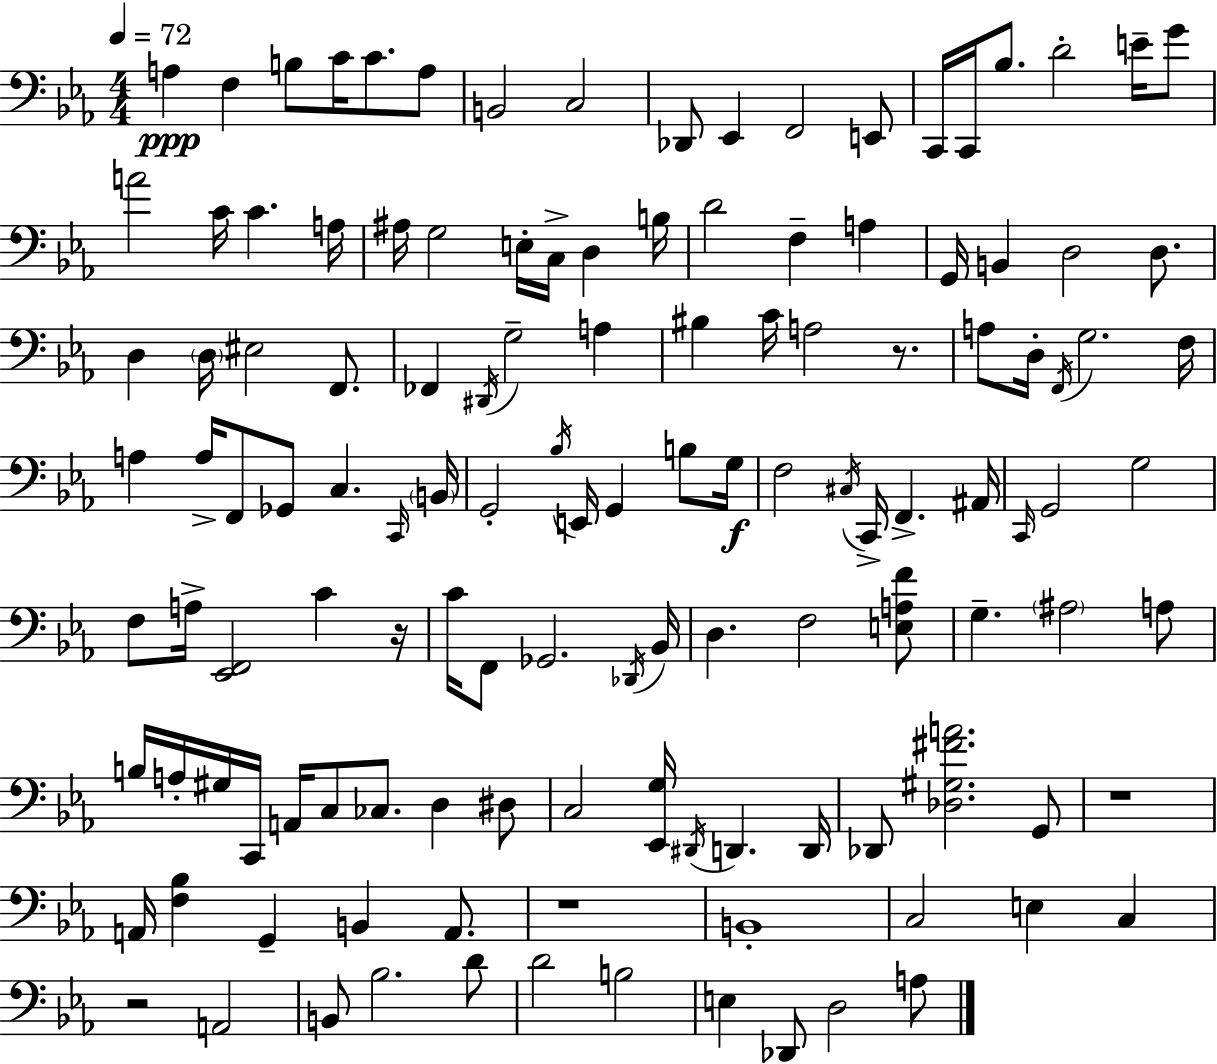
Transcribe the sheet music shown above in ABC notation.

X:1
T:
M:4/4
L:1/8
Q:1/4=72
K:Cm clef=bass
!ppp!=A,2 F,2 =B, C/2 C3/2 =A, | =B,,4 C,4 | _D,, E,,2 F,,4 =E,, | C,,/2 C,,/2 B,3/2 .D4 !tenuto!=E/2 G |
=A4 C/2 C3 =A,/2 | ^A,/2 G,4 .=E,/2 !accent!C,/2 D,2 =B,/2 | D4 !tenuto!F,2 =A,2 | G,,/2 =B,,2 D,4 D,3/2 |
D,2 D,/2 ^E,4 F,,3/2 | _F,,2 {/^D,,/2} !tenuto!G,4 =A,2 | ^B,2 C/2 =A,4 z3/2 | =A, .D,/2 {/F,,/2} G,6 F,/2 |
=A,2 !accent!=A,/2 F,, _G,, C,3 {C,,/2} =B,,/2 | .G,,4 {/B,/2} =E,,/2 G,,2 =B, !f!G,/2 | F,4 {/^C,/2} !accent!=C,,/2 !accent!F,,3 ^A,,/2 | {C,,/2} G,,4 G,4 |
F, !accent!=A,/2 [E,,F,,]4 C2 z/2 | C/2 F,, _G,,6 {/_D,,/2} B,,/2 | D,3 F,4 [=E,=A,F] | !tenuto!G,3 ^A,4 =A, |
=B,/2 .=A,/2 ^G,/2 C,,/2 =A,,/2 C, _C,3/2 D,2 ^D, | C,4 [E,,G,]/2 {/^D,,/2} =D,,3 =D,,/2 | _D,, [_D,^G,^F=A]6 =G,, | z8 |
=A,,/2 [F,B,]2 !tenuto!G,,2 =B,,2 =A,,3/2 | z8 | .=B,,8 | C,4 =E,2 C,2 |
z4 =A,,4 | =B,, _B,6 D | D4 =B,4 | =E,2 _D,, =D,4 =A, |]